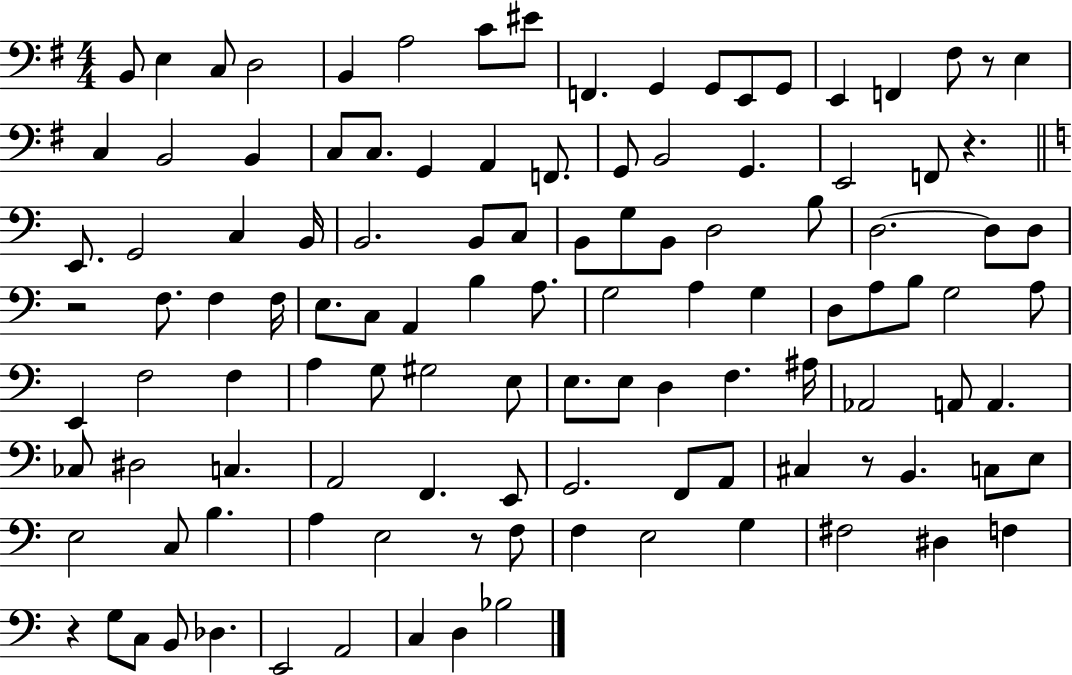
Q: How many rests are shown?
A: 6